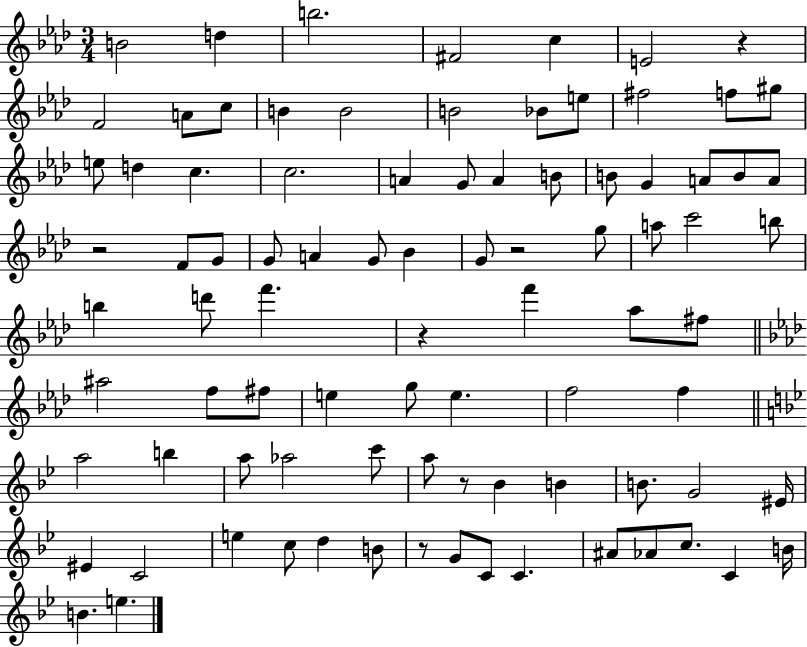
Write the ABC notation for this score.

X:1
T:
M:3/4
L:1/8
K:Ab
=B4 =d2 | =b6 | ^F4 c2 | =E4 z2 |
F4 =A c | =B2 =B4 | =B4 _B =e | ^f4 =f ^g |
=e =d2 c3 | c6 | =A2 G =A2 =B | =B G2 =A =B =A |
z4 F G | G =A2 G B2 | G z4 g | =a c'4 =b |
=b2 =d' f'3 | z2 f'2 a ^f ||
K:Ab
^a4 f ^f | =e2 g =e3 | f4 f2 ||
K:Bb
a4 =b2 | a _a4 c' | a z B2 =B2 | =B3/2 G4 ^E/2 |
^E2 C4 | =e2 c d2 =B | z G C C3 | ^A _A c3/2 C2 =B/2 |
=B3 =e3 |]